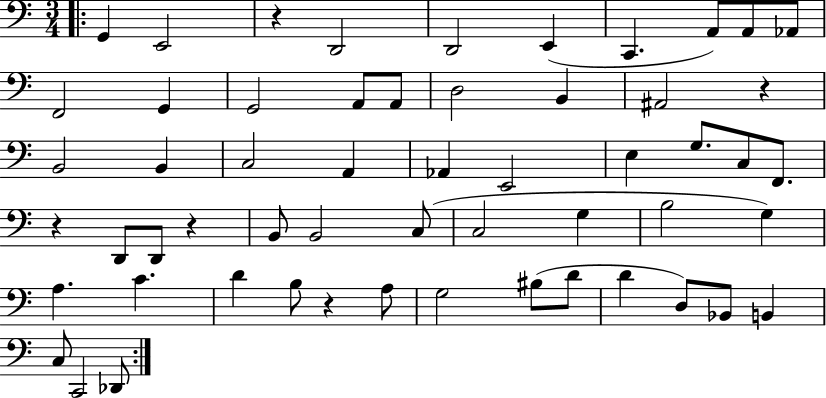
{
  \clef bass
  \numericTimeSignature
  \time 3/4
  \key c \major
  \repeat volta 2 { \bar ".|:" g,4 e,2 | r4 d,2 | d,2 e,4( | c,4. a,8) a,8 aes,8 | \break f,2 g,4 | g,2 a,8 a,8 | d2 b,4 | ais,2 r4 | \break b,2 b,4 | c2 a,4 | aes,4 e,2 | e4 g8. c8 f,8. | \break r4 d,8 d,8 r4 | b,8 b,2 c8( | c2 g4 | b2 g4) | \break a4. c'4. | d'4 b8 r4 a8 | g2 bis8( d'8 | d'4 d8) bes,8 b,4 | \break c8 c,2 des,8 | }
}